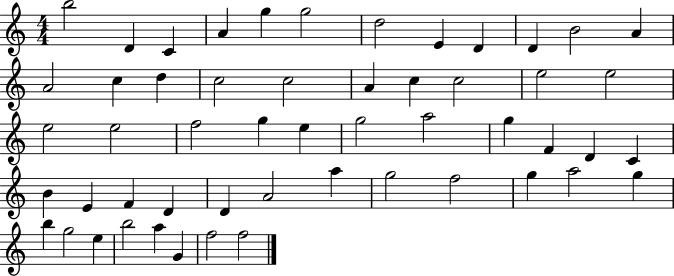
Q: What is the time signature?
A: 4/4